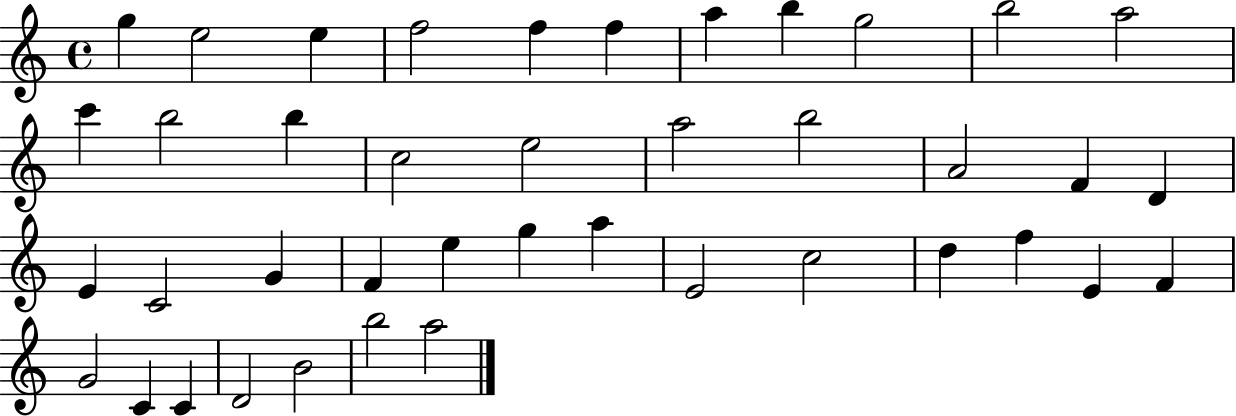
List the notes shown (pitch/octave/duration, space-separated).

G5/q E5/h E5/q F5/h F5/q F5/q A5/q B5/q G5/h B5/h A5/h C6/q B5/h B5/q C5/h E5/h A5/h B5/h A4/h F4/q D4/q E4/q C4/h G4/q F4/q E5/q G5/q A5/q E4/h C5/h D5/q F5/q E4/q F4/q G4/h C4/q C4/q D4/h B4/h B5/h A5/h